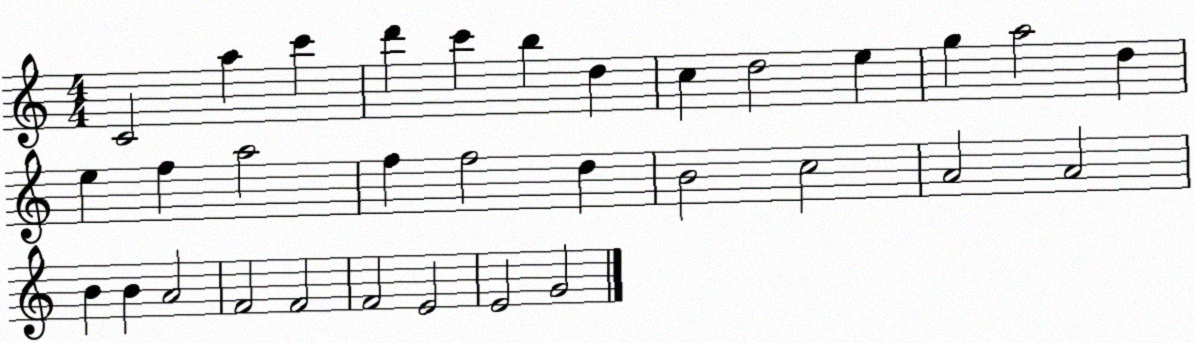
X:1
T:
M:4/4
L:1/8
K:C
C4 a2 c'2 | d'2 c'2 b2 d2 | c2 d4 e2 | g2 a4 d2 |
e2 f2 a4 | f2 f4 d2 | B4 c4 | A4 A4 |
B2 B2 A4 | F4 F4 | F4 E4 | E4 G4 |]